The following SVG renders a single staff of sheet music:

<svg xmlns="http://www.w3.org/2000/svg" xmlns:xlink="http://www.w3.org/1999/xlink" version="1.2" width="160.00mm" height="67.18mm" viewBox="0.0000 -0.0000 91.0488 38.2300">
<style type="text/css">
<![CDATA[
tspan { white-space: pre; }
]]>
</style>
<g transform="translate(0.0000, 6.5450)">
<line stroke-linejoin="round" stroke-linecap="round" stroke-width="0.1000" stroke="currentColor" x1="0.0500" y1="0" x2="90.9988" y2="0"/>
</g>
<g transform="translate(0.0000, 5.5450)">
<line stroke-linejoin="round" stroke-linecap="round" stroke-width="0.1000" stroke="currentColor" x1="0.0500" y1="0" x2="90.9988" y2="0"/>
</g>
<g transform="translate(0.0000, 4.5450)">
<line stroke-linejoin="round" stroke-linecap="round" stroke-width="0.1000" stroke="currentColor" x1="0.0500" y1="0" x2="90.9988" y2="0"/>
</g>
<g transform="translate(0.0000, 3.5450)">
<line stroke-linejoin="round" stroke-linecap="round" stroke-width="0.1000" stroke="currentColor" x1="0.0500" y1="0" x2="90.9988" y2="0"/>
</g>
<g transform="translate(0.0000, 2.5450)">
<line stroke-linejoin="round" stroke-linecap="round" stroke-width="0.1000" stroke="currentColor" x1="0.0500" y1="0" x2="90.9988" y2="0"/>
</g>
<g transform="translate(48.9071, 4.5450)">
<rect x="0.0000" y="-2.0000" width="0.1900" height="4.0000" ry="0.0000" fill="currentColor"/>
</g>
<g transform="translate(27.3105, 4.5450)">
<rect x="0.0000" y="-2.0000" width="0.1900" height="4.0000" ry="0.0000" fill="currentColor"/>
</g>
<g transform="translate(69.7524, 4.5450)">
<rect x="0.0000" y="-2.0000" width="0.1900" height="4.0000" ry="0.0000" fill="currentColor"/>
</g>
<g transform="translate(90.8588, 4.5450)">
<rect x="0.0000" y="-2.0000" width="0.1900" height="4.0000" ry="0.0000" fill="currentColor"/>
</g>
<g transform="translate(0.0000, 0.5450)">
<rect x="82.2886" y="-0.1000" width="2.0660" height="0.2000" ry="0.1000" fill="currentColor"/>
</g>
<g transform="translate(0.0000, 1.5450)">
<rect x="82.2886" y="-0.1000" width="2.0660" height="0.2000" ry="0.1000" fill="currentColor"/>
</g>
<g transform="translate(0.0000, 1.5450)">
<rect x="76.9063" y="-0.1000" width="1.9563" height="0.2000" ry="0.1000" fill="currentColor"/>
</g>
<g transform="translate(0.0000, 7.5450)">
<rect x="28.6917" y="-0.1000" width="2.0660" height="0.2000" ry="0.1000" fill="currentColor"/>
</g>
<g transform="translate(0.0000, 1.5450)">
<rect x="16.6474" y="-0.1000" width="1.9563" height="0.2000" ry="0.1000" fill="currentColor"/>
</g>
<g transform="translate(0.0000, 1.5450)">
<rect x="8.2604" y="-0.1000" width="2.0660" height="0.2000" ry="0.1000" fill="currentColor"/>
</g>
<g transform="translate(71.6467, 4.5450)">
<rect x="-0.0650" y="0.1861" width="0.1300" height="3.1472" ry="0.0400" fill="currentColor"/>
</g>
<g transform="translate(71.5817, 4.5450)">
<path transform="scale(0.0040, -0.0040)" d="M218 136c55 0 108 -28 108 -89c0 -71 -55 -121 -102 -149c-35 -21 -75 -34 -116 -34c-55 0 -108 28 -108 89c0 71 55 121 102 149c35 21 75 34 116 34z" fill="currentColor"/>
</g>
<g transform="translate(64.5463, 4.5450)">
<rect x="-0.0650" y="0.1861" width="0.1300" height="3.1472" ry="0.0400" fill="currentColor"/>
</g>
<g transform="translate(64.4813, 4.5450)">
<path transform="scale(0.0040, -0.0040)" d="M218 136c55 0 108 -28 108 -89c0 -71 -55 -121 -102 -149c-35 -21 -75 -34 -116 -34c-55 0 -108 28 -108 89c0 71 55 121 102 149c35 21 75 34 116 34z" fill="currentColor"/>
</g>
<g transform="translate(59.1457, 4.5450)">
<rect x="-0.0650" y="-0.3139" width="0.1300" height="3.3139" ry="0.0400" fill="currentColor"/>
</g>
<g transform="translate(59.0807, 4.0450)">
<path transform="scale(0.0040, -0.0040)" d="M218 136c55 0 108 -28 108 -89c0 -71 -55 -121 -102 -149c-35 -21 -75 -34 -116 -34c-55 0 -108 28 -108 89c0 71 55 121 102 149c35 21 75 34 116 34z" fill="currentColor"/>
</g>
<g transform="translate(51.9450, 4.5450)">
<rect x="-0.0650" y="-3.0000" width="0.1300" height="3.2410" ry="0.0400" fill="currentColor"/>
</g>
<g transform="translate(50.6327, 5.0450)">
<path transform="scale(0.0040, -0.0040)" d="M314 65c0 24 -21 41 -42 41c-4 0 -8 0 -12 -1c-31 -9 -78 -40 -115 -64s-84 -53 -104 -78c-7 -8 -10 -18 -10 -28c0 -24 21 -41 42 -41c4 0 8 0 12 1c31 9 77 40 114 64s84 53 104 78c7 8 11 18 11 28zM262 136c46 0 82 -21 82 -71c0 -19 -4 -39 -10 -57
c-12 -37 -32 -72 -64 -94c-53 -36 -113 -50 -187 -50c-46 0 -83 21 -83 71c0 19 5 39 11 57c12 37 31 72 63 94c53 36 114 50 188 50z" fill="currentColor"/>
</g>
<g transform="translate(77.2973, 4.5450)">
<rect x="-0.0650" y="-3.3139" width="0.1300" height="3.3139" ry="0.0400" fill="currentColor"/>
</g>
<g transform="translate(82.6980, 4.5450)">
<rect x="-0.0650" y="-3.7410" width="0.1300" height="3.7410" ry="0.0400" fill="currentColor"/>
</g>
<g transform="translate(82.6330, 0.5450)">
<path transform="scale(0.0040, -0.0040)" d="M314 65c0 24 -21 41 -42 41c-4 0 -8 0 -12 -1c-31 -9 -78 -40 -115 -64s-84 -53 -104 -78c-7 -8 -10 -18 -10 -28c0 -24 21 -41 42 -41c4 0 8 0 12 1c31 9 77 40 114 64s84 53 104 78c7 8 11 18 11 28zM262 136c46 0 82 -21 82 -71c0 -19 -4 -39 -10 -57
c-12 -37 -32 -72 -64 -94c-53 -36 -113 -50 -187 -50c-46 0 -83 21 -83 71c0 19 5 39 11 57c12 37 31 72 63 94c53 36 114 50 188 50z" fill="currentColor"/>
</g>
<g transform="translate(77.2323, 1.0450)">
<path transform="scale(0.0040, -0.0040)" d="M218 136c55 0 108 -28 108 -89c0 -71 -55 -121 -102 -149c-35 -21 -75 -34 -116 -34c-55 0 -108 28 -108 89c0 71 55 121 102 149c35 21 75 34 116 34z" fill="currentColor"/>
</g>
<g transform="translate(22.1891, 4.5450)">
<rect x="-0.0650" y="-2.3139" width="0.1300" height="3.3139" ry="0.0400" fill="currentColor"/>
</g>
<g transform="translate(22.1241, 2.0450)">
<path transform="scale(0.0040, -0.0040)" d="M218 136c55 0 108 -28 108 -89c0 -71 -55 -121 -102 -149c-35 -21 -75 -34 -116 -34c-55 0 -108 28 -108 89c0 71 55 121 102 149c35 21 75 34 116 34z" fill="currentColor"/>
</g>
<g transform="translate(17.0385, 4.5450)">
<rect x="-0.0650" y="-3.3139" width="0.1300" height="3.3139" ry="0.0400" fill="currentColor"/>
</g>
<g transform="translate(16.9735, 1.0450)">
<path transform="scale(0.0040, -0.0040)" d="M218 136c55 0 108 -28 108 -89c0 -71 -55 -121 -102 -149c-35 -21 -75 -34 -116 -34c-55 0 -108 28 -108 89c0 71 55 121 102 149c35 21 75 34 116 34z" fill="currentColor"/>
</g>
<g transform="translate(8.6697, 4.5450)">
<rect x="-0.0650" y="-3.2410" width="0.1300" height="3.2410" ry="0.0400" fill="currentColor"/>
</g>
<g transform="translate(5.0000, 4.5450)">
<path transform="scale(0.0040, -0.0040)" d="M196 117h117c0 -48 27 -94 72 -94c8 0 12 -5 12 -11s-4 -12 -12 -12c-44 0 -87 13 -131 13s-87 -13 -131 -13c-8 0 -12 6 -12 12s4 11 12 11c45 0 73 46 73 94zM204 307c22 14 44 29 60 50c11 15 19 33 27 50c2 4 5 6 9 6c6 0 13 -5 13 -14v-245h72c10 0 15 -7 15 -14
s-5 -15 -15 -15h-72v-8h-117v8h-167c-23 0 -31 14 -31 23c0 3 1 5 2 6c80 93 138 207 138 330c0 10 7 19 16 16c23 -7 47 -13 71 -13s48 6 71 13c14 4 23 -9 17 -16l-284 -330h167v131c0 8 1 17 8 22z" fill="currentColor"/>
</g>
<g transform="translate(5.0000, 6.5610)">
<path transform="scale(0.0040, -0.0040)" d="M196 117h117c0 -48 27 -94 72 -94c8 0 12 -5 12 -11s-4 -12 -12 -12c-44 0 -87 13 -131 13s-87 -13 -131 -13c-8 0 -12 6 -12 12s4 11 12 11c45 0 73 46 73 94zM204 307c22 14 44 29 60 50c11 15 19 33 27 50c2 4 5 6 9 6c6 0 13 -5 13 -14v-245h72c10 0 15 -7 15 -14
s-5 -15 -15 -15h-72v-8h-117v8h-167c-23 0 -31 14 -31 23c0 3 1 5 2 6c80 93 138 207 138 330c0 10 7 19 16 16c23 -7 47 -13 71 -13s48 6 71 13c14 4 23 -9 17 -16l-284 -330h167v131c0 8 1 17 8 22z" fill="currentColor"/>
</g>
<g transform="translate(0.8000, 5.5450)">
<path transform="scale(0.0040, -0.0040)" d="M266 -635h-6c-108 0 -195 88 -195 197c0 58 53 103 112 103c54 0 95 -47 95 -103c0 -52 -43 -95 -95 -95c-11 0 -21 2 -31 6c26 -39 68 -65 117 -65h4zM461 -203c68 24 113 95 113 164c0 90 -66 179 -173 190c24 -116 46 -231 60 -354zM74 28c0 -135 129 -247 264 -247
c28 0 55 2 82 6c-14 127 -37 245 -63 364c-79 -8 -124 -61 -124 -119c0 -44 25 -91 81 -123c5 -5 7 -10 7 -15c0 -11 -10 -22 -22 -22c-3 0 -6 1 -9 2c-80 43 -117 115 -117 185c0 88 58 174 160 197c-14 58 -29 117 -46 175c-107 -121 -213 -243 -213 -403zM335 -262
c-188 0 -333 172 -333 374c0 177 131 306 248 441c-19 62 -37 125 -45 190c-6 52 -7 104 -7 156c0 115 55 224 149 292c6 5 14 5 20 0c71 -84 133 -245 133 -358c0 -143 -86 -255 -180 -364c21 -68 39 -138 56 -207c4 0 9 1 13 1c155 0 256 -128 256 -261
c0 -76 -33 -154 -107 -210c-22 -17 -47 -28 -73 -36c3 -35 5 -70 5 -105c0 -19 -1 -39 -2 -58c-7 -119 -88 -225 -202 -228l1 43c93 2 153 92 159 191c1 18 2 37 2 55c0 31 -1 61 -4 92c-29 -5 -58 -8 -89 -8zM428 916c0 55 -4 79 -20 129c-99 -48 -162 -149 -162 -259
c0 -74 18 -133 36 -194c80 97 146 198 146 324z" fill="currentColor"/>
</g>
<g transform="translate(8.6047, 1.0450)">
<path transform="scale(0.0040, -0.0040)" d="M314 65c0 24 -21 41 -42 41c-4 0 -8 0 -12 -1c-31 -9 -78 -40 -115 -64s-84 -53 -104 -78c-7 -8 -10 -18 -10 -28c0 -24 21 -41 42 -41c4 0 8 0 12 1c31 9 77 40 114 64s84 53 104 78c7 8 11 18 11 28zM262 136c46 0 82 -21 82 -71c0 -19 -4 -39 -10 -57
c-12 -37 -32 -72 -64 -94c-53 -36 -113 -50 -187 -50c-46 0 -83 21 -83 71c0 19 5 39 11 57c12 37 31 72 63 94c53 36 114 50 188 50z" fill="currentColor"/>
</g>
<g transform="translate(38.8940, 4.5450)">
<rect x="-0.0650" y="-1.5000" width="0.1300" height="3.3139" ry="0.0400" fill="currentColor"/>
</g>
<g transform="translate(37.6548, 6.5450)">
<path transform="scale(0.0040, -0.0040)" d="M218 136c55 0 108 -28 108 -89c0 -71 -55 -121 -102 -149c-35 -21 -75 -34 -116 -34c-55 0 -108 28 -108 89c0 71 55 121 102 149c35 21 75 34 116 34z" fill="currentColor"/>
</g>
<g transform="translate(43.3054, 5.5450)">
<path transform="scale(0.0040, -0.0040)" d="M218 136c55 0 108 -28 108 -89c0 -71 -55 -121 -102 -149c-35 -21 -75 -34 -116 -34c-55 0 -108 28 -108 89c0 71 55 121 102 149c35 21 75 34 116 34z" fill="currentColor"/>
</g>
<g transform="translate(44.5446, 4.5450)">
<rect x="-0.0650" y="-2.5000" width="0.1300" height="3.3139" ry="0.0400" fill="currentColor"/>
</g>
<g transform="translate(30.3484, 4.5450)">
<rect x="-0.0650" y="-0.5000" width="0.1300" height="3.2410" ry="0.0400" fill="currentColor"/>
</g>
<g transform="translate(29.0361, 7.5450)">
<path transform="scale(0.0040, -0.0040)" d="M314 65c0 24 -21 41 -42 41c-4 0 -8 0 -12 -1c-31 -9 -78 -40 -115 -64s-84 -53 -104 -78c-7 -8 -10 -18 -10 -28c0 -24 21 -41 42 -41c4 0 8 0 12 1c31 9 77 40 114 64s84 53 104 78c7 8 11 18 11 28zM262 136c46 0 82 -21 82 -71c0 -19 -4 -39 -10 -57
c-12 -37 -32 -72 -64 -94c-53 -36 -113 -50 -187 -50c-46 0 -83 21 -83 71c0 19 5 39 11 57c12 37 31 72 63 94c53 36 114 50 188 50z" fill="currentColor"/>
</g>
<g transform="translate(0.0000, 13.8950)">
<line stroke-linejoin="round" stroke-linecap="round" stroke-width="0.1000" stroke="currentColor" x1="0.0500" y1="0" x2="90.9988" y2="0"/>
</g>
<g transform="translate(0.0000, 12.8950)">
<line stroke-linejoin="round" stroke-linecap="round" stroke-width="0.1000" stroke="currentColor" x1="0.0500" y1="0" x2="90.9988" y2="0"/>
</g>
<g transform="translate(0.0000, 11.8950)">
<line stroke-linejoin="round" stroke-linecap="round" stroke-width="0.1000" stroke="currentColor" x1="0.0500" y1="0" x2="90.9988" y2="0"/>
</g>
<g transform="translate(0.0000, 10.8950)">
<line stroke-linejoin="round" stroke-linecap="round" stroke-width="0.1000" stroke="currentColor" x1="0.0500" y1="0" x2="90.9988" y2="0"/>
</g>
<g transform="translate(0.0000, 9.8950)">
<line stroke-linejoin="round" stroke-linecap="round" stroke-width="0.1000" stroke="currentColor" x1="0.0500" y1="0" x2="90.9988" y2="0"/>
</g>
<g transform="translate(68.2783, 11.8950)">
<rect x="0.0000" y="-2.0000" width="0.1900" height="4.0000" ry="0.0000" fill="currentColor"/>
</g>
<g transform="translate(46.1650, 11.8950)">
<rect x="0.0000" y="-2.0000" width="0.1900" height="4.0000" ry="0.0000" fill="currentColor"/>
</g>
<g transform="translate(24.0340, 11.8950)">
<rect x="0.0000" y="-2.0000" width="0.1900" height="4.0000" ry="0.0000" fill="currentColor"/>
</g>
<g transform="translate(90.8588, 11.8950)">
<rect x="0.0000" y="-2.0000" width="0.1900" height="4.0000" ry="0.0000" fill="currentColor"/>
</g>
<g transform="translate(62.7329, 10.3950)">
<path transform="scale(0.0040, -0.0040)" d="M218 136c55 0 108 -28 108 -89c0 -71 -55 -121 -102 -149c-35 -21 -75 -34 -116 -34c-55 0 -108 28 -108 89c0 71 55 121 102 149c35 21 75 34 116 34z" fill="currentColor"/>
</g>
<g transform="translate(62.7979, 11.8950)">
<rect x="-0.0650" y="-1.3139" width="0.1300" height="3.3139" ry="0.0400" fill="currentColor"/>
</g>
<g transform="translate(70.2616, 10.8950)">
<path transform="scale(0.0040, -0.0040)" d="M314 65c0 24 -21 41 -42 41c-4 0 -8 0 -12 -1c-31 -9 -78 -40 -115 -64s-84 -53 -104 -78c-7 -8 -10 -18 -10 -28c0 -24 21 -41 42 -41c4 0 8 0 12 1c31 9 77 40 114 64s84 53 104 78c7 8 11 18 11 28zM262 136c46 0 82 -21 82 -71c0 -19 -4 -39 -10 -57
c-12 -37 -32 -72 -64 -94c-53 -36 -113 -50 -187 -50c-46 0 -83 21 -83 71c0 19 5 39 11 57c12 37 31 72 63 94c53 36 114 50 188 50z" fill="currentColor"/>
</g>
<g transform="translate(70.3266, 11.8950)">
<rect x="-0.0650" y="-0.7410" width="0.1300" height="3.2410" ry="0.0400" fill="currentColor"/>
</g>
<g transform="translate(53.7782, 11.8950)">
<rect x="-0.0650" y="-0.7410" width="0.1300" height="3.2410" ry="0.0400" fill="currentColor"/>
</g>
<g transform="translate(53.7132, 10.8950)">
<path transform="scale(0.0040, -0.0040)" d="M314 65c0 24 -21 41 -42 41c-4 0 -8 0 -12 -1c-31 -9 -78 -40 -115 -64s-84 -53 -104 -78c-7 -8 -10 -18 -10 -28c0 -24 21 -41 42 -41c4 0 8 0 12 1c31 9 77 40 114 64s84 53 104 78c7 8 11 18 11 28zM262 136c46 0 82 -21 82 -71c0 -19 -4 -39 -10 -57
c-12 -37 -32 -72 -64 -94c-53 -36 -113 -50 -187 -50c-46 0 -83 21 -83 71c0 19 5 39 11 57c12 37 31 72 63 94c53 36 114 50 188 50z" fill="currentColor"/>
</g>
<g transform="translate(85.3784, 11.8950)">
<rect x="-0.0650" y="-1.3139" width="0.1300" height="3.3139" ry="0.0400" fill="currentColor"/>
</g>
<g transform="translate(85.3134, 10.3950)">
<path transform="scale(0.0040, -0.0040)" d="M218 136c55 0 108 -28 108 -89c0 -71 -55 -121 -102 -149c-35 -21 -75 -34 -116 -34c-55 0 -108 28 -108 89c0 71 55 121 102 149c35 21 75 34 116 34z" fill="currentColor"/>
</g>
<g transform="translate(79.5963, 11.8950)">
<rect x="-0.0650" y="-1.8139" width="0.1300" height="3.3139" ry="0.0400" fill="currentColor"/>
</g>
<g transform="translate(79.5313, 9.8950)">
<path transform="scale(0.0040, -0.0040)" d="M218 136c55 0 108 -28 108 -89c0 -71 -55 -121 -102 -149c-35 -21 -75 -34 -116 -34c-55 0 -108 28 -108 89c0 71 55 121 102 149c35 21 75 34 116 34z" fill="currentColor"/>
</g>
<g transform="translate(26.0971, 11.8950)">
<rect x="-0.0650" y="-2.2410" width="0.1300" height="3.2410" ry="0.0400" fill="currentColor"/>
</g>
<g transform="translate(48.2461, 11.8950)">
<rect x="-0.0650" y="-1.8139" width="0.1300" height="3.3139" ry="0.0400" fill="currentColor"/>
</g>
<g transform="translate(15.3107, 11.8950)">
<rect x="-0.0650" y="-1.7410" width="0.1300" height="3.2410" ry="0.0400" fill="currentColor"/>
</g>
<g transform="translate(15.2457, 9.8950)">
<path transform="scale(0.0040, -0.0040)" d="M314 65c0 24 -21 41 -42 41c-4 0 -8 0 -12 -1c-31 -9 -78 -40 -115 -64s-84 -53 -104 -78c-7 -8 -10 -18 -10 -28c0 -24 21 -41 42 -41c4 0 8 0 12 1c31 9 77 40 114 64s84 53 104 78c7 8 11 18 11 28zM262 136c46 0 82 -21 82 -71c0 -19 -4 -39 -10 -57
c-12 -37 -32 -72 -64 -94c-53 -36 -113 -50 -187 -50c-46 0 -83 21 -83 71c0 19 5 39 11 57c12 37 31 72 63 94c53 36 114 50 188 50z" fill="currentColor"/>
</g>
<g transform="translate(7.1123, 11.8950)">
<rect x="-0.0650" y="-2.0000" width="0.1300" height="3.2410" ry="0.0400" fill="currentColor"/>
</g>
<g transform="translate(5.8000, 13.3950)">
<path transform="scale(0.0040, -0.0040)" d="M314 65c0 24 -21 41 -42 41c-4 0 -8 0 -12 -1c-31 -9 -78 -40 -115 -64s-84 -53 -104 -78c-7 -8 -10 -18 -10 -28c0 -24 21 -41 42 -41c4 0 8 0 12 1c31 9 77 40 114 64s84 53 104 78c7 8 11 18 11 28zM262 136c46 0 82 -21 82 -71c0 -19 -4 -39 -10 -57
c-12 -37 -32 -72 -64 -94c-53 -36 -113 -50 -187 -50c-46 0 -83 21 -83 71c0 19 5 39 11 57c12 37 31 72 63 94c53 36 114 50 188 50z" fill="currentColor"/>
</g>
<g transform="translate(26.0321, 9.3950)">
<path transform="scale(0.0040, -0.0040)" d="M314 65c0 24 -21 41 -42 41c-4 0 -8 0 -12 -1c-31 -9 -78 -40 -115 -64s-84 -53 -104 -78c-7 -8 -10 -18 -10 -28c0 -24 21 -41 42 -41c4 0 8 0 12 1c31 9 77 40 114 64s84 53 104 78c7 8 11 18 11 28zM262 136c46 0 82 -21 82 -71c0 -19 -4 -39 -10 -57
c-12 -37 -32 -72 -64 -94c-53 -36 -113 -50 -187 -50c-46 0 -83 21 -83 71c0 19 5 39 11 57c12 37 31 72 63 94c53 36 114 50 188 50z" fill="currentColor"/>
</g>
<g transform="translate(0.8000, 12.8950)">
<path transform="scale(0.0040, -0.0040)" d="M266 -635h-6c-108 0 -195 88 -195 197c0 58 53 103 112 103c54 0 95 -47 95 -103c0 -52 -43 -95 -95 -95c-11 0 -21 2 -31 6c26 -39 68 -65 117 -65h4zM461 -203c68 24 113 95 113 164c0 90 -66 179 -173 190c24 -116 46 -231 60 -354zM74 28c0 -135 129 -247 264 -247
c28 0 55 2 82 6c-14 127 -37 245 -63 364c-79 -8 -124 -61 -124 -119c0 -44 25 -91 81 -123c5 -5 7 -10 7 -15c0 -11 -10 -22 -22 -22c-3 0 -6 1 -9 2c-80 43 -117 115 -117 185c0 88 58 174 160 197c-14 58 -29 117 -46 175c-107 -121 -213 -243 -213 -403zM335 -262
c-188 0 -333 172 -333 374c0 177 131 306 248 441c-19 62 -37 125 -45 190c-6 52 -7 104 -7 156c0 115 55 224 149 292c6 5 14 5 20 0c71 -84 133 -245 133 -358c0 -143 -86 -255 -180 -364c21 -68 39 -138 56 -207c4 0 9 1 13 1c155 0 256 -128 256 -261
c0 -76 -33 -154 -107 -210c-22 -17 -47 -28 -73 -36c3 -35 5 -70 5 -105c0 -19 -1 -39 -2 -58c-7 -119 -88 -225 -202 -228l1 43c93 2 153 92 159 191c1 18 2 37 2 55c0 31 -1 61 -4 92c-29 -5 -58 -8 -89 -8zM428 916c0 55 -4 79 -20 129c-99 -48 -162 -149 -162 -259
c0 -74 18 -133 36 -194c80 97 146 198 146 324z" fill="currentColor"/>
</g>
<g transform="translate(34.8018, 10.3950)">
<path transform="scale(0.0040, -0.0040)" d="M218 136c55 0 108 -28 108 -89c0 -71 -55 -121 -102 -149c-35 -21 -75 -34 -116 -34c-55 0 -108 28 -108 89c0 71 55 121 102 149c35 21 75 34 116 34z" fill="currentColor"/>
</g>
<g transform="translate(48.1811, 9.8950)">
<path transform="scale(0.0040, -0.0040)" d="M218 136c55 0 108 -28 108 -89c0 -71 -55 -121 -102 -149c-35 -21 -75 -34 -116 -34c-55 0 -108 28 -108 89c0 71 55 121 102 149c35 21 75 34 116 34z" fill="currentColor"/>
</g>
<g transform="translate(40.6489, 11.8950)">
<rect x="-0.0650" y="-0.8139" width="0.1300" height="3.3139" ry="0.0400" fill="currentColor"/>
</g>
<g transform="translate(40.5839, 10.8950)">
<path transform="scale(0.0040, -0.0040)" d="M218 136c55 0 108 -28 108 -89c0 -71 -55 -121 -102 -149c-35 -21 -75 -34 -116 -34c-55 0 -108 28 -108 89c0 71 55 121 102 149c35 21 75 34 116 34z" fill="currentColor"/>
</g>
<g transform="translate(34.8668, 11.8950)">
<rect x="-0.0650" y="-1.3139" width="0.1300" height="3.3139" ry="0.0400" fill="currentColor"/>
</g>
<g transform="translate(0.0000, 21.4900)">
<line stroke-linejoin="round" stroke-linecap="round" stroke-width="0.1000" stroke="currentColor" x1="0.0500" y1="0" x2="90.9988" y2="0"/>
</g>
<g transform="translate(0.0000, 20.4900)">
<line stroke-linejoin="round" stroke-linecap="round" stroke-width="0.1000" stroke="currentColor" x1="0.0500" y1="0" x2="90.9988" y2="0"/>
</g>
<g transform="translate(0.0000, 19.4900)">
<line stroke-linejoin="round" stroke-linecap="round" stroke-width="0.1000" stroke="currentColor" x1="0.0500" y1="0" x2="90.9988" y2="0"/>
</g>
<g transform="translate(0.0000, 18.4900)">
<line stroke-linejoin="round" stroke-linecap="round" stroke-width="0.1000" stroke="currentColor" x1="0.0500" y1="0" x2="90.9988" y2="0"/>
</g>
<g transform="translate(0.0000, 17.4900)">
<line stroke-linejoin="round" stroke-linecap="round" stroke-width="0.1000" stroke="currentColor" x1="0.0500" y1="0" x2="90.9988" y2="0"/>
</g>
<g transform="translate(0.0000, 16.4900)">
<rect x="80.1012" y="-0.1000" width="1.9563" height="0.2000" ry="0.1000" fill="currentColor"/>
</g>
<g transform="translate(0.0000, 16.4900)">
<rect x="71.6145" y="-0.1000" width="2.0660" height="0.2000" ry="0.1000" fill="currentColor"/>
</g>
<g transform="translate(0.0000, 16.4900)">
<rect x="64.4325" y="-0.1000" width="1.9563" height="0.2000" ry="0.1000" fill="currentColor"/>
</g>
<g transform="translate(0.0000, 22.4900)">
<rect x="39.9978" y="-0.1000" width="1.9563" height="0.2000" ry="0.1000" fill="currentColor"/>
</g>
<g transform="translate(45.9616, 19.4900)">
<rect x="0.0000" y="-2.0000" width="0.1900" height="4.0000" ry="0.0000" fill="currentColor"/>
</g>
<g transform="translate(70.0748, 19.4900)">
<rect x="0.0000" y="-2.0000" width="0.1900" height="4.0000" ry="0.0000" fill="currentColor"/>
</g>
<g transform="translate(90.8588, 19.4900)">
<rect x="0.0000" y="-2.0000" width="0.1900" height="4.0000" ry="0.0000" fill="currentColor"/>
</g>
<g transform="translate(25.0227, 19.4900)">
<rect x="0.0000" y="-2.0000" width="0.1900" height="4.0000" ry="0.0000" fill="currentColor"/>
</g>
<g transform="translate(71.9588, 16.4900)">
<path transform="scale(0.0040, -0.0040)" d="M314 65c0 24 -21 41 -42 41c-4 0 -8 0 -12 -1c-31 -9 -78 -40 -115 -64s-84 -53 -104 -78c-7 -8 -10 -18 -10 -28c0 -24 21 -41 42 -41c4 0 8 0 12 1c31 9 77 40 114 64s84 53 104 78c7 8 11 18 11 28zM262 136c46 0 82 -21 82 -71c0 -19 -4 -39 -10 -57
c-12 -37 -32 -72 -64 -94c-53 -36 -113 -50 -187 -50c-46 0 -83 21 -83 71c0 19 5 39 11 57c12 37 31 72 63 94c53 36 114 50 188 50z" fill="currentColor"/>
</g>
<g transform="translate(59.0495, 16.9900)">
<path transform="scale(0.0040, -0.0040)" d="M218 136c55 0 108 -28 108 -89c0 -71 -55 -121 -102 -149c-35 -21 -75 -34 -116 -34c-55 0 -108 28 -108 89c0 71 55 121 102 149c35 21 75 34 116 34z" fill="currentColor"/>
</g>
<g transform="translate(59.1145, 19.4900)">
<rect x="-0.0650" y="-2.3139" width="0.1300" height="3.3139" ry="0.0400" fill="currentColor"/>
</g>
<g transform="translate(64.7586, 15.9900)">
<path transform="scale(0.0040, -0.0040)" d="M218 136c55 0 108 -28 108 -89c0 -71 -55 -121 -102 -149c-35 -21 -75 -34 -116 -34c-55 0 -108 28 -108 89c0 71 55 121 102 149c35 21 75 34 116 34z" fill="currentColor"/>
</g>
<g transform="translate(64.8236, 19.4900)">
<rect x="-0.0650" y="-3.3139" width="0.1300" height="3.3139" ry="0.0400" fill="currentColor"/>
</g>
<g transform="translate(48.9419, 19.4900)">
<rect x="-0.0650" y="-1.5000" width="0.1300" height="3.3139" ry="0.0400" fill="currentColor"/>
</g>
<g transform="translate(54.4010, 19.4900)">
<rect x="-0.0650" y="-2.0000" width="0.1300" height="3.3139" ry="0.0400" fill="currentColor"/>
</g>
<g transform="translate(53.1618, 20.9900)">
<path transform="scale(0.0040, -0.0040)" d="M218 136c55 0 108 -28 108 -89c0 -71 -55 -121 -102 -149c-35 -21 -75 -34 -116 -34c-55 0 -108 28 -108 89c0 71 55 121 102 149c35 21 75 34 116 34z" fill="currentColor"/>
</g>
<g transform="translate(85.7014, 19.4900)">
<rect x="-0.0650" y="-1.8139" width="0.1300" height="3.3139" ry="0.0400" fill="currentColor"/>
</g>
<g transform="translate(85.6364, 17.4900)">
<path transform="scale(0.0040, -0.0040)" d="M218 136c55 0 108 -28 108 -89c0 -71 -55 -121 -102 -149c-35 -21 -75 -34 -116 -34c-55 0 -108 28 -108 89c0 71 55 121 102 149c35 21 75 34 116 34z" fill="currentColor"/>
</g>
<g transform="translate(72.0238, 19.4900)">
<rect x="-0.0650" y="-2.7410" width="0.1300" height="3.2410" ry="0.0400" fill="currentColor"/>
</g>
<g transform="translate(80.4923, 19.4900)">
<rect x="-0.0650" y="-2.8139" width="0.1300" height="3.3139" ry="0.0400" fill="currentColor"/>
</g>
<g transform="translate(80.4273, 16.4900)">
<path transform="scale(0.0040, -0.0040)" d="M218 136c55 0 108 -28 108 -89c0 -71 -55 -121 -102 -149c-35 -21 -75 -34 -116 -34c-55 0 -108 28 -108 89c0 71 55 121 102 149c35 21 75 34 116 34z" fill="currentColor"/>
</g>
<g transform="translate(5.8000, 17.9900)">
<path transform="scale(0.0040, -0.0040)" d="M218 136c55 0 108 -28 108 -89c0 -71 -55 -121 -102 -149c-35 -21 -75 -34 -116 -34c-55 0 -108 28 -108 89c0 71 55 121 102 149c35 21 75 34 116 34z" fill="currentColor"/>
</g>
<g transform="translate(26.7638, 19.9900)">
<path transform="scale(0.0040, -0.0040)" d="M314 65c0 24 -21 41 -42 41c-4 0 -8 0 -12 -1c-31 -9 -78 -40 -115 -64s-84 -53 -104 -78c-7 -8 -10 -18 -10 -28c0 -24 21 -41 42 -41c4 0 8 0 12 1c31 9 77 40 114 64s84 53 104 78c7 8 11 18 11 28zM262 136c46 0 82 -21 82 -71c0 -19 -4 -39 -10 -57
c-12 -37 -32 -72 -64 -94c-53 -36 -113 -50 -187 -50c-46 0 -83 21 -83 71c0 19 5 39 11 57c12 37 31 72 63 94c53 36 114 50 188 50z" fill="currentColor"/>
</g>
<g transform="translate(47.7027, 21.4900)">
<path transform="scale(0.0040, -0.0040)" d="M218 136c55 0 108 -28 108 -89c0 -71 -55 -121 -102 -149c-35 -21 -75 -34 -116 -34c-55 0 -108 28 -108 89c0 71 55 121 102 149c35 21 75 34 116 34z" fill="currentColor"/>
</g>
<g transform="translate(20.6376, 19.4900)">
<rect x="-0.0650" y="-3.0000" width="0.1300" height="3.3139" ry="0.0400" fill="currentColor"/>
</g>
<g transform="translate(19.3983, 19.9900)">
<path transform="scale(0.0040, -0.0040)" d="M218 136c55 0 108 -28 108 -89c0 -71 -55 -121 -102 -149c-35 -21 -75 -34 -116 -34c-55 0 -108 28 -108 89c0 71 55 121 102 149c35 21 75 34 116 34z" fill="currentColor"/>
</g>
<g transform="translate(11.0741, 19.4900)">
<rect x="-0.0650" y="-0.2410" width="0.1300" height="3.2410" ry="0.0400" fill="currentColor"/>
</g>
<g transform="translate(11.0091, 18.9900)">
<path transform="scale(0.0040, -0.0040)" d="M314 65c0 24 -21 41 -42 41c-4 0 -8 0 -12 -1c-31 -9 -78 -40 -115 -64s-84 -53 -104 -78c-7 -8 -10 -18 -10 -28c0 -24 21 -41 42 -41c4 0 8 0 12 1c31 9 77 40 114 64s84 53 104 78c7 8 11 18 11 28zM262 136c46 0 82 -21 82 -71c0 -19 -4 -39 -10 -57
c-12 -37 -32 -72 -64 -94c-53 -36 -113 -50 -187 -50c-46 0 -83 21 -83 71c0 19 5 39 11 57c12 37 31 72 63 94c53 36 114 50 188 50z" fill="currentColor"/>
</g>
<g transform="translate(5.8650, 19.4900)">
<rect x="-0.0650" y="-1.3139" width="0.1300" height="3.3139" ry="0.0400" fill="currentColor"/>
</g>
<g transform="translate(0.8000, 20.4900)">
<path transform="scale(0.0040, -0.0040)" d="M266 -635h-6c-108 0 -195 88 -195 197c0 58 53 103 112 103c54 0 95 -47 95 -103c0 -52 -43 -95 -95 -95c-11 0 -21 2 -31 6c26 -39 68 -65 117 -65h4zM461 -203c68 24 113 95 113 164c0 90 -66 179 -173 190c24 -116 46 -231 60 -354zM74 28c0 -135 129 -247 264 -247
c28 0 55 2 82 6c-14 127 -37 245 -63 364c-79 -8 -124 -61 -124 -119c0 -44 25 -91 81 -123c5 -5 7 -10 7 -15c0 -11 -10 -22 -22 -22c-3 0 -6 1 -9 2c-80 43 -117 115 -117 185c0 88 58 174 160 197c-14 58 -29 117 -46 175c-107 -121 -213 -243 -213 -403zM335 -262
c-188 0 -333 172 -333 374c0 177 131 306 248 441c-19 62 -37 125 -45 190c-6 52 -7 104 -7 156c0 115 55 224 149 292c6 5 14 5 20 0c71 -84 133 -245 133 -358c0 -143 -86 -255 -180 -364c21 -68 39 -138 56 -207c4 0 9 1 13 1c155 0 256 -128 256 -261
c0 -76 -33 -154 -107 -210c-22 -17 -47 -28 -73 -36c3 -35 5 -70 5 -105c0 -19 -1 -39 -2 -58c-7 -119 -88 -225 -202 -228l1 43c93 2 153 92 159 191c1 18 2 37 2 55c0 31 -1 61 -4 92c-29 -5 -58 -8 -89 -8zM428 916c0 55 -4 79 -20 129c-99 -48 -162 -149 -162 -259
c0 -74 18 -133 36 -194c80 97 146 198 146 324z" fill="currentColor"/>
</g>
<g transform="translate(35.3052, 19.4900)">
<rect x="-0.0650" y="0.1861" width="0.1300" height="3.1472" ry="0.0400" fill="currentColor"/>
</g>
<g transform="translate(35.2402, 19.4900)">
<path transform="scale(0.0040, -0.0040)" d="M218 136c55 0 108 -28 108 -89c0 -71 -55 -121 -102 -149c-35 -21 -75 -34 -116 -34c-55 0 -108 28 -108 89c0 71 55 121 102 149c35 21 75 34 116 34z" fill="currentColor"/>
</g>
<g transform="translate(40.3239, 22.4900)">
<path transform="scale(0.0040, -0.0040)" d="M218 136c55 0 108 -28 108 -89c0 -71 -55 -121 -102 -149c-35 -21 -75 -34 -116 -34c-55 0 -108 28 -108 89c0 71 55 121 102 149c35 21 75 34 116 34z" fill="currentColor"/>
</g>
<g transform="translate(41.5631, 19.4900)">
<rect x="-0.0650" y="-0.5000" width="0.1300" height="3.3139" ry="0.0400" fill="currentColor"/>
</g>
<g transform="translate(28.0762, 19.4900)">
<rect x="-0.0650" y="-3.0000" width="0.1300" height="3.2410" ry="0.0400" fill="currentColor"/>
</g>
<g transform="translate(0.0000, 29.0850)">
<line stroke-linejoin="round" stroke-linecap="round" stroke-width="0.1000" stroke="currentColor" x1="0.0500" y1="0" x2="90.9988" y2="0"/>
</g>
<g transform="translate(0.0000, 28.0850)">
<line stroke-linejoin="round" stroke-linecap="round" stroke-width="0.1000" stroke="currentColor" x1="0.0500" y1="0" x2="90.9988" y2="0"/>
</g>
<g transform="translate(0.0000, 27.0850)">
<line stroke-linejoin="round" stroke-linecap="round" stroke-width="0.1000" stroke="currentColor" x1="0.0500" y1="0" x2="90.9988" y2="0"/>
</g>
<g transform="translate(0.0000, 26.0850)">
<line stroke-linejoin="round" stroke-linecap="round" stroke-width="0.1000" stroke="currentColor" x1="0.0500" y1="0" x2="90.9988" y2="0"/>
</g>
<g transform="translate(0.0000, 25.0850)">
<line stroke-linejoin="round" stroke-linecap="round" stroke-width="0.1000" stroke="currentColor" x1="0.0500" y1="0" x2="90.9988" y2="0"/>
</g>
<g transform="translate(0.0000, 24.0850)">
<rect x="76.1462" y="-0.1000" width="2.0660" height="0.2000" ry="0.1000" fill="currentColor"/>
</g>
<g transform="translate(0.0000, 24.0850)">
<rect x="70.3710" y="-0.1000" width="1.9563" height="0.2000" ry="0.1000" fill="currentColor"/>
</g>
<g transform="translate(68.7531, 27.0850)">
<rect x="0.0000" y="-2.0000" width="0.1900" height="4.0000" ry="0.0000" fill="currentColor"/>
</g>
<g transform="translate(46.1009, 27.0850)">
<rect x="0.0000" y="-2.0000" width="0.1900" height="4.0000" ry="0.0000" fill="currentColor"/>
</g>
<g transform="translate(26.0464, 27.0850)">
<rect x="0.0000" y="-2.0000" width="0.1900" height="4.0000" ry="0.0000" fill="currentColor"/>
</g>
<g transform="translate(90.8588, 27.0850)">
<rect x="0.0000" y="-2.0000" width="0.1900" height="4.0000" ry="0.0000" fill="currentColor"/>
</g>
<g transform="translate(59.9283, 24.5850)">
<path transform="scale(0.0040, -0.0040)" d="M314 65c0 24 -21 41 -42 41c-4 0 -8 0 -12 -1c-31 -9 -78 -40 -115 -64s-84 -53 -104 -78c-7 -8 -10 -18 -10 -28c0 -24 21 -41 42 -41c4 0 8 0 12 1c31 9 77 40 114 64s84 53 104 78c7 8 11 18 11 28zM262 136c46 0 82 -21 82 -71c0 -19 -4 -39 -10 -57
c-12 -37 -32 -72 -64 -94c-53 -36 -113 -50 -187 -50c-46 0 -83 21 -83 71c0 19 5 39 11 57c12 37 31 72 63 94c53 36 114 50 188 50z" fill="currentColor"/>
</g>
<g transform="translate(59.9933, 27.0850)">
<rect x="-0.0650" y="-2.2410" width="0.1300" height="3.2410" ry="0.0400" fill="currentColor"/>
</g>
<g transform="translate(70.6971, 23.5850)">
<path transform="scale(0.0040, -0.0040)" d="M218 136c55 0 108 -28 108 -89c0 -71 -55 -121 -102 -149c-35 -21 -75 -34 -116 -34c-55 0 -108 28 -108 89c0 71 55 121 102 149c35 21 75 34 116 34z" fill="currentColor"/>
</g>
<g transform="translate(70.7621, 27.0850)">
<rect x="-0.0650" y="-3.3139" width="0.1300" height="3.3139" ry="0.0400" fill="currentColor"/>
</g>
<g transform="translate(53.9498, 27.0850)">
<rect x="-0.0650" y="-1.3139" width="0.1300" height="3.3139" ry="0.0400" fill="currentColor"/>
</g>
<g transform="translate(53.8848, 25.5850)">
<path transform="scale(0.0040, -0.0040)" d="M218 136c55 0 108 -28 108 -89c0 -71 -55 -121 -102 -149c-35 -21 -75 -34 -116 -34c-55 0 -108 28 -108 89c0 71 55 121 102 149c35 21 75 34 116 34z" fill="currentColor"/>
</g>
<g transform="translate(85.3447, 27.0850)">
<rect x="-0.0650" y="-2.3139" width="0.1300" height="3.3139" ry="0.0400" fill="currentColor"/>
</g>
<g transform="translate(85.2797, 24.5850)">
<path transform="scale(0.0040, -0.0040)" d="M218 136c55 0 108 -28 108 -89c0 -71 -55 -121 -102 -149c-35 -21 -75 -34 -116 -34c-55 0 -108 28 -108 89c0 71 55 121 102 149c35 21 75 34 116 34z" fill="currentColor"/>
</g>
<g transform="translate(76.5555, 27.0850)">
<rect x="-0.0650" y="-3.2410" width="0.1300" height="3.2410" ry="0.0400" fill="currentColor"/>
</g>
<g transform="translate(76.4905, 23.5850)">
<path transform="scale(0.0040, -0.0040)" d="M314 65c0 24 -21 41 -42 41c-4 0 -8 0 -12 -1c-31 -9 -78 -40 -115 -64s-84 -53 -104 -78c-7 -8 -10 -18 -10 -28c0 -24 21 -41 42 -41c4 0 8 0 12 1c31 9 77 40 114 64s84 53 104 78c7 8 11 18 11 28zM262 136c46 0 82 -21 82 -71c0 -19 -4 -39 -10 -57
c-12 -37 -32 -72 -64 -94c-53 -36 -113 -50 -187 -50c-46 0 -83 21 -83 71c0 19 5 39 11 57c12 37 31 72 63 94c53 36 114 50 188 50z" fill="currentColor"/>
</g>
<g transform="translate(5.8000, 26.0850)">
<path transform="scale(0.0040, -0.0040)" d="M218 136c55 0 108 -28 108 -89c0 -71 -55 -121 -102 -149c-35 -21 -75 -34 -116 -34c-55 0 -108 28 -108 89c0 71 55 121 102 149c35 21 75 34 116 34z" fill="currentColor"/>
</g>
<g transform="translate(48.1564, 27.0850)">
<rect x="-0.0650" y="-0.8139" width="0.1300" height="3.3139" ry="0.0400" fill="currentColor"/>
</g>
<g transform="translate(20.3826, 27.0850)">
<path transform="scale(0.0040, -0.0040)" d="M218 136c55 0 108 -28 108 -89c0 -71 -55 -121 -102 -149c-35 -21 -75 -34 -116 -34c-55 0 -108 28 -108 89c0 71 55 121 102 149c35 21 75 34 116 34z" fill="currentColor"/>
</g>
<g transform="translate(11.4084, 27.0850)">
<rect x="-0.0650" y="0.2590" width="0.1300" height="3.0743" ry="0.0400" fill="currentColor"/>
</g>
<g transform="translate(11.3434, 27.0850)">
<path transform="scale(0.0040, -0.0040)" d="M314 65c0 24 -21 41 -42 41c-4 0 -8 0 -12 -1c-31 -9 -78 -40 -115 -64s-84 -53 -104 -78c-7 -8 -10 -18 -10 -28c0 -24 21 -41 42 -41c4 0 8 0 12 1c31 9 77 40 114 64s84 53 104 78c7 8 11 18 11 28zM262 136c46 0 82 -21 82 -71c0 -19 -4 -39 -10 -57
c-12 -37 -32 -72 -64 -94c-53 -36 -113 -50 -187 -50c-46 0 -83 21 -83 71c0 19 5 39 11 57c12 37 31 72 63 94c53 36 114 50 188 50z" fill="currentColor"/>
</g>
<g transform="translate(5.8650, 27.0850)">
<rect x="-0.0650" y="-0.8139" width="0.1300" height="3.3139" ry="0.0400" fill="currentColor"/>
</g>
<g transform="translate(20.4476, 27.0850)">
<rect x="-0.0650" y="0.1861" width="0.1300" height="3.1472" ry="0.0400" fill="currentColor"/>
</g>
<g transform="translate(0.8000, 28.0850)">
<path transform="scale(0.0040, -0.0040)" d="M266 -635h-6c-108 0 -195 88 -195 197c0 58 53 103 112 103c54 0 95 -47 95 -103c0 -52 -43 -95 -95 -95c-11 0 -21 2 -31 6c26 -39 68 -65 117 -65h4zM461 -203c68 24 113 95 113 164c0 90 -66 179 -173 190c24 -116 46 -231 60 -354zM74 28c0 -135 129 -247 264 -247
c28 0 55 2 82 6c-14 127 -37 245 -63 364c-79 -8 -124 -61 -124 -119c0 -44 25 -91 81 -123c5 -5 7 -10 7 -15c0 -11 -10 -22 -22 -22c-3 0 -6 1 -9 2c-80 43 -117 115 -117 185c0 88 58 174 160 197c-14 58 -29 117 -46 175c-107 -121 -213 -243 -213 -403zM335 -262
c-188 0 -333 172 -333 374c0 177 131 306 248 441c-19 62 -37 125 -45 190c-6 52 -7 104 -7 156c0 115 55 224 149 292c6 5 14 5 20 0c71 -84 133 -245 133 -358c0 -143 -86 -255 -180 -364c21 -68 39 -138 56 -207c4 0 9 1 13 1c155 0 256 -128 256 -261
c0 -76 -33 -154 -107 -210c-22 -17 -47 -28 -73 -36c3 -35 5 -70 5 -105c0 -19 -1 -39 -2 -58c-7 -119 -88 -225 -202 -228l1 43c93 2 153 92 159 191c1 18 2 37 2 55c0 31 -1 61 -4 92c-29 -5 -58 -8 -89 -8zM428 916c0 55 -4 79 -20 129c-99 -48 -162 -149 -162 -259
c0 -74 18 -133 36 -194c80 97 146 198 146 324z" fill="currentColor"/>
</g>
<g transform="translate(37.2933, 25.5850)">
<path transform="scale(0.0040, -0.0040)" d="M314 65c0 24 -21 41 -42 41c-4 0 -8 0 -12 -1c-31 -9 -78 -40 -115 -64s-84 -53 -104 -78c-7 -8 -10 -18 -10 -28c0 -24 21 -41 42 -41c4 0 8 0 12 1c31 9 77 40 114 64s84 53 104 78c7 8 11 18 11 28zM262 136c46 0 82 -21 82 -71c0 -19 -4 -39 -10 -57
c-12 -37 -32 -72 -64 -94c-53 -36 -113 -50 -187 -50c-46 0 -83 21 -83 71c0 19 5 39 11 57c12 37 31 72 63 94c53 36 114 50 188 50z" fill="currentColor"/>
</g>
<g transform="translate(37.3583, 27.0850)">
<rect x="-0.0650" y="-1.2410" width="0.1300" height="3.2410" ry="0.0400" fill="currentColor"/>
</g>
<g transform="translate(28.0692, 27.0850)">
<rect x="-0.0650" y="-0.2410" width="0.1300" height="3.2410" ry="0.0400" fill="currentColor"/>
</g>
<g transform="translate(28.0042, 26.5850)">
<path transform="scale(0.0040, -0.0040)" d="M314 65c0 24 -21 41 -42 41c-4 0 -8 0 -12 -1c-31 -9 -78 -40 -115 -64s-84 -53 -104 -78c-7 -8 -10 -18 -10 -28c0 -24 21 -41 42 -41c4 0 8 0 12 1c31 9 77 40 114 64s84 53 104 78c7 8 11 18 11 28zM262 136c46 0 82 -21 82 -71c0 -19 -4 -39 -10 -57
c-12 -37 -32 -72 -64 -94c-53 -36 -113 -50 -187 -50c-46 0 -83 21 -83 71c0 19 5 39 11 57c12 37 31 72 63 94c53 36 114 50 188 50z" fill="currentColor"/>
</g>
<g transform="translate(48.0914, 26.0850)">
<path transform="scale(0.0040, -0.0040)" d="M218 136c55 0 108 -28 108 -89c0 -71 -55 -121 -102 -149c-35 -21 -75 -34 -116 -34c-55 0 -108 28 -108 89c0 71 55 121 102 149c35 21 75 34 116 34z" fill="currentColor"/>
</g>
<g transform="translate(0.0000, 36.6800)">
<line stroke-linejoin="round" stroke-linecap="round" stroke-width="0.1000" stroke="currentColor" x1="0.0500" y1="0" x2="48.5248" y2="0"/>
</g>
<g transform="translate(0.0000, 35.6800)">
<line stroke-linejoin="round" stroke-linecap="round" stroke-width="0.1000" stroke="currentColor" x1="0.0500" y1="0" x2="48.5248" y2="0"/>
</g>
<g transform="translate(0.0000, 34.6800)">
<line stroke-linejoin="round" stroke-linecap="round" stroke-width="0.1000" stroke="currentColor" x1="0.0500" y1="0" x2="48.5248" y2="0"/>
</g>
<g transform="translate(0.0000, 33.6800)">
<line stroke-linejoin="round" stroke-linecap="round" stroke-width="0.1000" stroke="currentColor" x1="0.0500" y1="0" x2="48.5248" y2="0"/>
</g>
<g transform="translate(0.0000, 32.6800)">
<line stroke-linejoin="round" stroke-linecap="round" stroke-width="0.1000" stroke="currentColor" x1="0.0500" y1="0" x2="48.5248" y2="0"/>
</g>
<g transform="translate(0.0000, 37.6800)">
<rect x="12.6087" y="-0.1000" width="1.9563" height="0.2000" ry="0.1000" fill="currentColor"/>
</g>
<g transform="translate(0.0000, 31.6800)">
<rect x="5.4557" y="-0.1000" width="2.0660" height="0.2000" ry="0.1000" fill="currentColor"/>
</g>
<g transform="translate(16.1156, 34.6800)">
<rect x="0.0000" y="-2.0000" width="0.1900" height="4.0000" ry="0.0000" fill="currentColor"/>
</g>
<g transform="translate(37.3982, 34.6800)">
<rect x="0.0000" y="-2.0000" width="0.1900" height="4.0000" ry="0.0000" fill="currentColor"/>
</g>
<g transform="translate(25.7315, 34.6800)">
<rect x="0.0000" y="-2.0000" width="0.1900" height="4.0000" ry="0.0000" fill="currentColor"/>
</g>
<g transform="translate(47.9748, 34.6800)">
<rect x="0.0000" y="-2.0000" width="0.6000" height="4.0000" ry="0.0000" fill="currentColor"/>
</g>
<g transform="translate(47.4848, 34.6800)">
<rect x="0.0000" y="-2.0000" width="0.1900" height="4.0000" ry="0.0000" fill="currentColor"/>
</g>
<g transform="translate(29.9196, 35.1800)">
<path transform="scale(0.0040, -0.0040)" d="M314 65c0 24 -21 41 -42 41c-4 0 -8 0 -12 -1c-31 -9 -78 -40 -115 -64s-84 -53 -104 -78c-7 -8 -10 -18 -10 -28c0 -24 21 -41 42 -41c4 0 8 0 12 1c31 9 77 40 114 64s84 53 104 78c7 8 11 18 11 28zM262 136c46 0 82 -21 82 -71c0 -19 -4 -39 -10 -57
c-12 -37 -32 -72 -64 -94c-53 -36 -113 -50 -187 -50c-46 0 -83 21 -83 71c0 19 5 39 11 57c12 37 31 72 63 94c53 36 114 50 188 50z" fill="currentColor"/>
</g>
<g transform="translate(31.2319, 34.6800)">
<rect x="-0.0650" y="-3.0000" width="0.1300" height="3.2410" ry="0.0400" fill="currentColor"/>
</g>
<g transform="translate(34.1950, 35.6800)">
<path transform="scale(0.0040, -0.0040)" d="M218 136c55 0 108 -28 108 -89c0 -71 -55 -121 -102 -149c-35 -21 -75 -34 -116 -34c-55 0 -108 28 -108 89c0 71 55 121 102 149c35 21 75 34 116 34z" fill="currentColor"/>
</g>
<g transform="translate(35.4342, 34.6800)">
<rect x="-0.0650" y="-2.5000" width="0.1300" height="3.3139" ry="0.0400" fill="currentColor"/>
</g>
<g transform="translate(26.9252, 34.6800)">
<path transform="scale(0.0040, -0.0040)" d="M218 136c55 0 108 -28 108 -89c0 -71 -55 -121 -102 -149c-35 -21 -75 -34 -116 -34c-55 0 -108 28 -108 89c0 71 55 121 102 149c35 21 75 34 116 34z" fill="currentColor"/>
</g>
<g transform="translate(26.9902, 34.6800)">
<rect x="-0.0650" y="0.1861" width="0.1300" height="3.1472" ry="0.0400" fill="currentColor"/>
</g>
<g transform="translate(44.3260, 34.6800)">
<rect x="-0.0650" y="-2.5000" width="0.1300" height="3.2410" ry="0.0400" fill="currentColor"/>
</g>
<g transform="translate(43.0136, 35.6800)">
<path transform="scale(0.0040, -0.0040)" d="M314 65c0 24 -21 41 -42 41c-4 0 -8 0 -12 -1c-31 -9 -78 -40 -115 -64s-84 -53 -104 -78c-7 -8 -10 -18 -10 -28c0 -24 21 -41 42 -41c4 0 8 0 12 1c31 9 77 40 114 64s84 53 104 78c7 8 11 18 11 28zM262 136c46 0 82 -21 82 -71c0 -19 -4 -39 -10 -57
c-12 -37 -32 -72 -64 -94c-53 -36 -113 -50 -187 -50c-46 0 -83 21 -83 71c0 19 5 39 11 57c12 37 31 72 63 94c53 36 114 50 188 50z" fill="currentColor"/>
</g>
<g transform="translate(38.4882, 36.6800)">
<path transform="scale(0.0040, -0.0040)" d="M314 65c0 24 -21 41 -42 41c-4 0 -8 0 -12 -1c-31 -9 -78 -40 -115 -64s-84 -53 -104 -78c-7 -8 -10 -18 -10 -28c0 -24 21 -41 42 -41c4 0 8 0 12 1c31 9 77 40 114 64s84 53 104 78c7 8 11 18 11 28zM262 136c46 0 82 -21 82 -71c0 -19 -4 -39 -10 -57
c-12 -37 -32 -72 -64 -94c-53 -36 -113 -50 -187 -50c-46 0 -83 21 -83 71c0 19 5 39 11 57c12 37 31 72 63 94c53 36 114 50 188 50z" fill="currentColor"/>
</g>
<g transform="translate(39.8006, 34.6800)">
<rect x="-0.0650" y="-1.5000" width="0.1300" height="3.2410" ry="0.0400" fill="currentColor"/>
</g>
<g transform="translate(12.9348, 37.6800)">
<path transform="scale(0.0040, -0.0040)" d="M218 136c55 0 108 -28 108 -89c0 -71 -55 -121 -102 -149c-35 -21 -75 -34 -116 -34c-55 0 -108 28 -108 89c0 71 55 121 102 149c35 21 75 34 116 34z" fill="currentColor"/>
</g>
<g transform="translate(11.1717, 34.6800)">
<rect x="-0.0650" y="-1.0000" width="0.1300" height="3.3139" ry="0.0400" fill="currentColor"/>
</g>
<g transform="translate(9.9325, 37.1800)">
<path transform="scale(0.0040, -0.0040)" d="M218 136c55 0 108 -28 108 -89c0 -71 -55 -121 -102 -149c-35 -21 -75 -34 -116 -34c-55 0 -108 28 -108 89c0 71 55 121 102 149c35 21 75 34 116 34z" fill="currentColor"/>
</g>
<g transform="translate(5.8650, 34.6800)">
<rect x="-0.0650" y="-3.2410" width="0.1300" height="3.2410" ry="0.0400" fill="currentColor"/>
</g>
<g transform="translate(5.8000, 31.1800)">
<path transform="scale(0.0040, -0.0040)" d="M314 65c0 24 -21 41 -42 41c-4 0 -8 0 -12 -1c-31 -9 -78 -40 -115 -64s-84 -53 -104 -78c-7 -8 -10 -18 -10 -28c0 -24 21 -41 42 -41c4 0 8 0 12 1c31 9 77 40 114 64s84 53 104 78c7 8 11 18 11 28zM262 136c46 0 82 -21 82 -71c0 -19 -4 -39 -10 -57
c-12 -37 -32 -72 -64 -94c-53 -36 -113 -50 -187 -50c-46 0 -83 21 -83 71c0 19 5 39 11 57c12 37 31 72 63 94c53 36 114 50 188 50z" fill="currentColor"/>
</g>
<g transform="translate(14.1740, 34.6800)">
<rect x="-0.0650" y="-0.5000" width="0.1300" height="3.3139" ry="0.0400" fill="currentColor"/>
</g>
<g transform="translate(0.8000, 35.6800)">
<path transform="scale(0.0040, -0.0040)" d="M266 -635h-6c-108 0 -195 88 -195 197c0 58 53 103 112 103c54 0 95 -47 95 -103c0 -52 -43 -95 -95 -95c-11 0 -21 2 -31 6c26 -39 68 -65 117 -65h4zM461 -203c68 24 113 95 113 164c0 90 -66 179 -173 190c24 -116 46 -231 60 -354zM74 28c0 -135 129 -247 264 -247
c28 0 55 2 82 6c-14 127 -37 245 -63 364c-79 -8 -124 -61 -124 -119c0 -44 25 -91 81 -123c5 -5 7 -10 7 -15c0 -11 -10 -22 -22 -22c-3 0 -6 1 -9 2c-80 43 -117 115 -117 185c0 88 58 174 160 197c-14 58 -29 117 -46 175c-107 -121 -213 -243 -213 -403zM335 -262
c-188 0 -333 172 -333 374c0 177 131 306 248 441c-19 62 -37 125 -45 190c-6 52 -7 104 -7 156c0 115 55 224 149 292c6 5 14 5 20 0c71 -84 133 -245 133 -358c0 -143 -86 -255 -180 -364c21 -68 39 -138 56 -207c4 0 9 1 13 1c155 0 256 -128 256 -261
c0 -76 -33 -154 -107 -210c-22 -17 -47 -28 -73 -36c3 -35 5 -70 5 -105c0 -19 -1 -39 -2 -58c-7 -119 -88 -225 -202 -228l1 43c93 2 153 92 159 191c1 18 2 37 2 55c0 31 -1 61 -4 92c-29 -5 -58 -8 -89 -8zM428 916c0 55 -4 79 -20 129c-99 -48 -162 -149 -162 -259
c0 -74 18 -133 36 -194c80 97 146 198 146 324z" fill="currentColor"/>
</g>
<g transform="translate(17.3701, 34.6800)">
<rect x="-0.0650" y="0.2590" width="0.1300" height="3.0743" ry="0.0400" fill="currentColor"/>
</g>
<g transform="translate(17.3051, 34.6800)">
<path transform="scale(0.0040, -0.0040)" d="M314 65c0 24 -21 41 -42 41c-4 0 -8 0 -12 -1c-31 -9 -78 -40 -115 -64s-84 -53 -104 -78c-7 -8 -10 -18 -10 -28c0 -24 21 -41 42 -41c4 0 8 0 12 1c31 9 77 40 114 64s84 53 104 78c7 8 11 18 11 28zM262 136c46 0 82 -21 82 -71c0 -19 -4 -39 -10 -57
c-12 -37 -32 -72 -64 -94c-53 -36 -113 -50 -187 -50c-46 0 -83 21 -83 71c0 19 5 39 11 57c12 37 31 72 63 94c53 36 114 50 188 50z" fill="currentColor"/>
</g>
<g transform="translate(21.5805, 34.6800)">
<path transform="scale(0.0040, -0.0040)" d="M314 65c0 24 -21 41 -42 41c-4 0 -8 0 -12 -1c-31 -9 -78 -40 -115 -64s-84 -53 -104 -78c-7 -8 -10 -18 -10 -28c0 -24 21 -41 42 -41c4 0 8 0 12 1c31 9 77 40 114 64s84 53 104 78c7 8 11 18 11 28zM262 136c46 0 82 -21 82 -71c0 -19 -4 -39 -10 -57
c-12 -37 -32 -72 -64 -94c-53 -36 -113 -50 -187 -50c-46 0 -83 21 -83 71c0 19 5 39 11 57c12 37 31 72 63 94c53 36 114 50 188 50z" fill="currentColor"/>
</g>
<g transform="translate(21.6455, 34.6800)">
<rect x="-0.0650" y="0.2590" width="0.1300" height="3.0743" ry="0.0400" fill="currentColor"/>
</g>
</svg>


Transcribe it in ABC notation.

X:1
T:
M:4/4
L:1/8
K:C
b4 b2 g2 | C4 E2 G2 | A4 c2 B2 | B2 b2 c'4 |
F4 f4 | g4 e2 d2 | f2 d4 e2 | d4 f2 e2 |
e2 c4 A2 | A4 B2 C2 | E2 F2 g2 b2 | a4 a2 f2 |
d2 B4 B2 | c4 e4 | d2 e2 g4 | b2 b4 g2 |
b4 D2 C2 | B4 B4 | B2 A4 G2 | E4 G4 |]